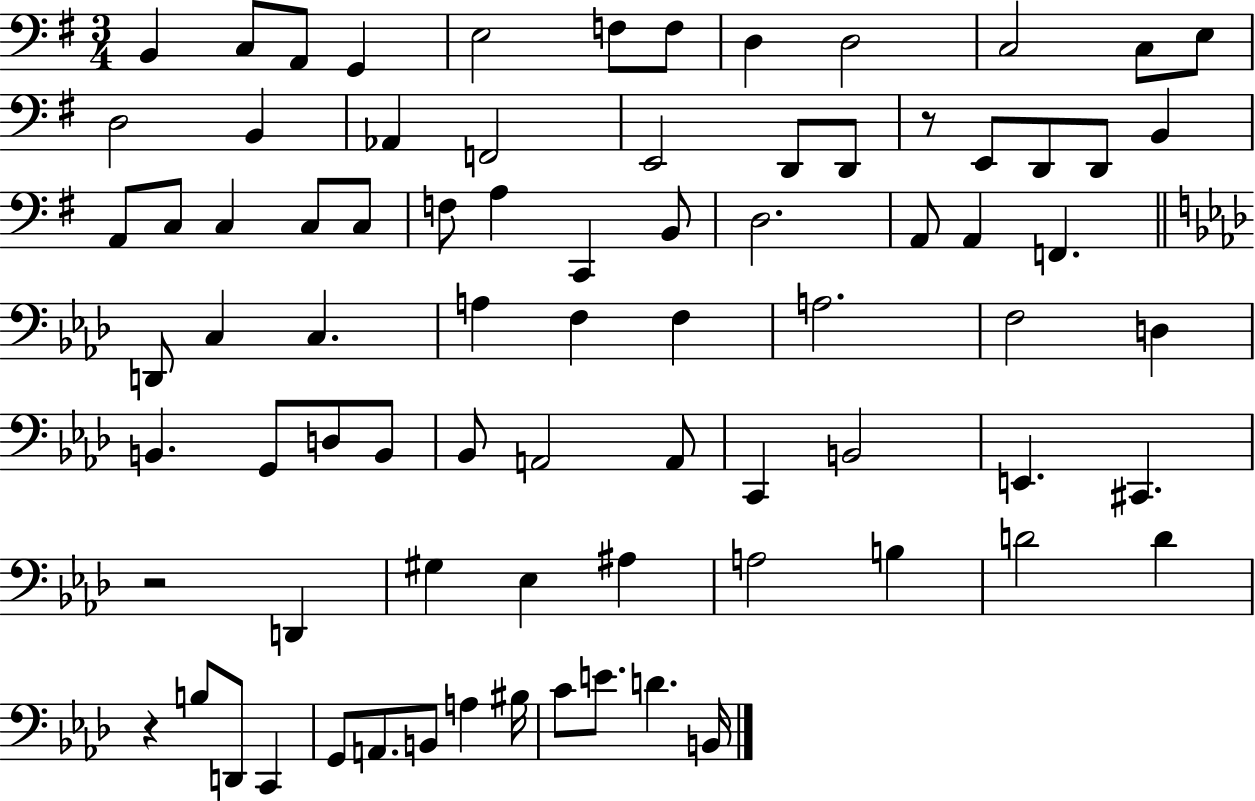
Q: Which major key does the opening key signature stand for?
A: G major